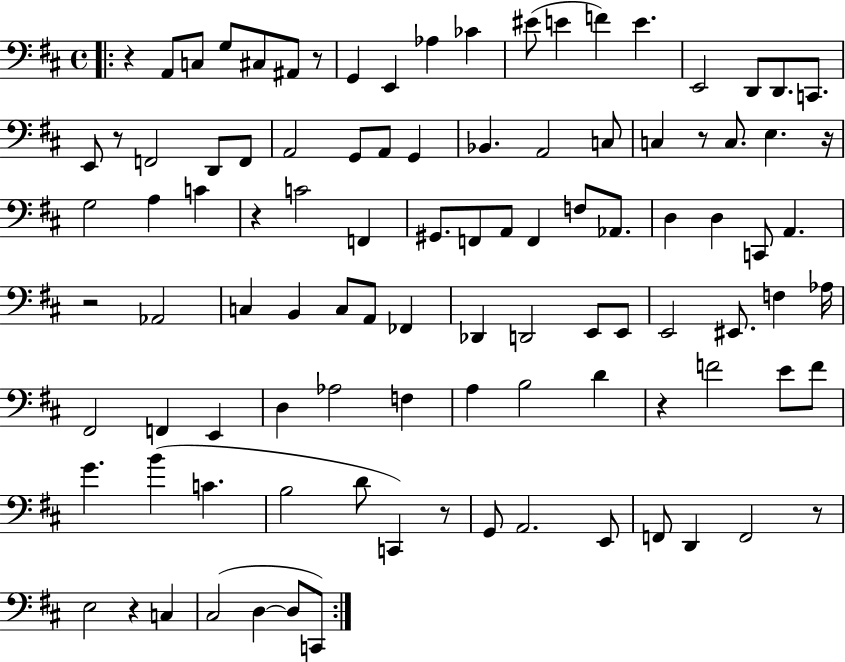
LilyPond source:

{
  \clef bass
  \time 4/4
  \defaultTimeSignature
  \key d \major
  \repeat volta 2 { \bar ".|:" r4 a,8 c8 g8 cis8 ais,8 r8 | g,4 e,4 aes4 ces'4 | eis'8( e'4 f'4) e'4. | e,2 d,8 d,8. c,8. | \break e,8 r8 f,2 d,8 f,8 | a,2 g,8 a,8 g,4 | bes,4. a,2 c8 | c4 r8 c8. e4. r16 | \break g2 a4 c'4 | r4 c'2 f,4 | gis,8. f,8 a,8 f,4 f8 aes,8. | d4 d4 c,8 a,4. | \break r2 aes,2 | c4 b,4 c8 a,8 fes,4 | des,4 d,2 e,8 e,8 | e,2 eis,8. f4 aes16 | \break fis,2 f,4 e,4 | d4 aes2 f4 | a4 b2 d'4 | r4 f'2 e'8 f'8 | \break g'4. b'4( c'4. | b2 d'8 c,4) r8 | g,8 a,2. e,8 | f,8 d,4 f,2 r8 | \break e2 r4 c4 | cis2( d4~ d8 c,8) | }
}